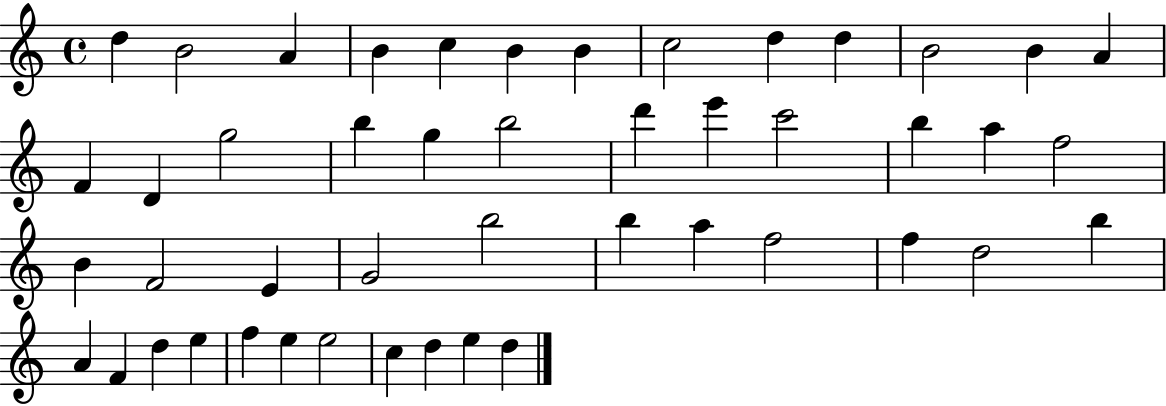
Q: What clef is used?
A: treble